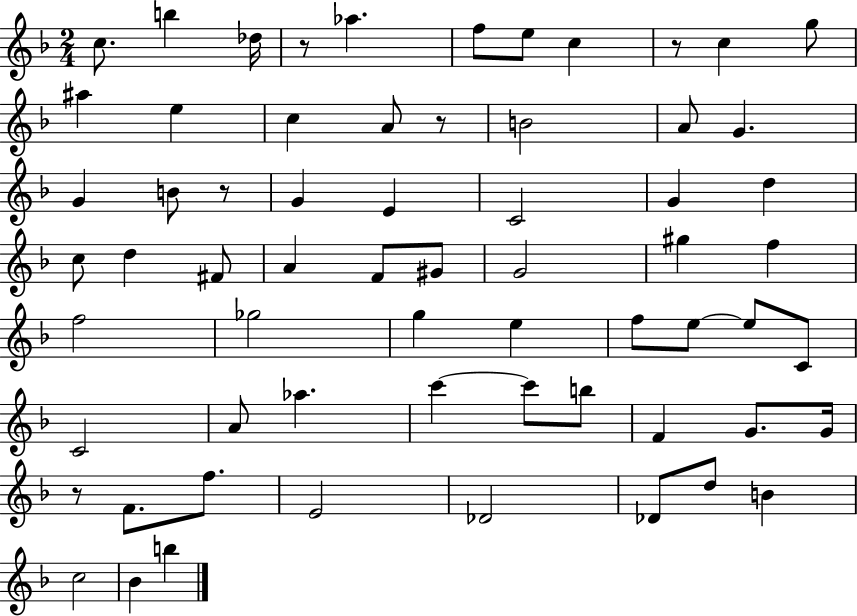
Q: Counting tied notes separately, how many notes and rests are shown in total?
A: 64